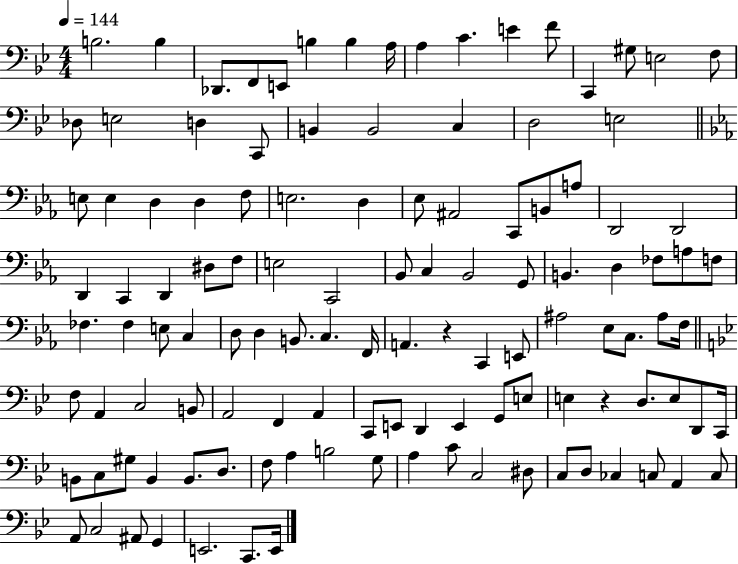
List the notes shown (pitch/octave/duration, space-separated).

B3/h. B3/q Db2/e. F2/e E2/e B3/q B3/q A3/s A3/q C4/q. E4/q F4/e C2/q G#3/e E3/h F3/e Db3/e E3/h D3/q C2/e B2/q B2/h C3/q D3/h E3/h E3/e E3/q D3/q D3/q F3/e E3/h. D3/q Eb3/e A#2/h C2/e B2/e A3/e D2/h D2/h D2/q C2/q D2/q D#3/e F3/e E3/h C2/h Bb2/e C3/q Bb2/h G2/e B2/q. D3/q Fb3/e A3/e F3/e Fb3/q. Fb3/q E3/e C3/q D3/e D3/q B2/e. C3/q. F2/s A2/q. R/q C2/q E2/e A#3/h Eb3/e C3/e. A#3/e F3/s F3/e A2/q C3/h B2/e A2/h F2/q A2/q C2/e E2/e D2/q E2/q G2/e E3/e E3/q R/q D3/e. E3/e D2/e C2/s B2/e C3/e G#3/e B2/q B2/e. D3/e. F3/e A3/q B3/h G3/e A3/q C4/e C3/h D#3/e C3/e D3/e Cb3/q C3/e A2/q C3/e A2/e C3/h A#2/e G2/q E2/h. C2/e. E2/s